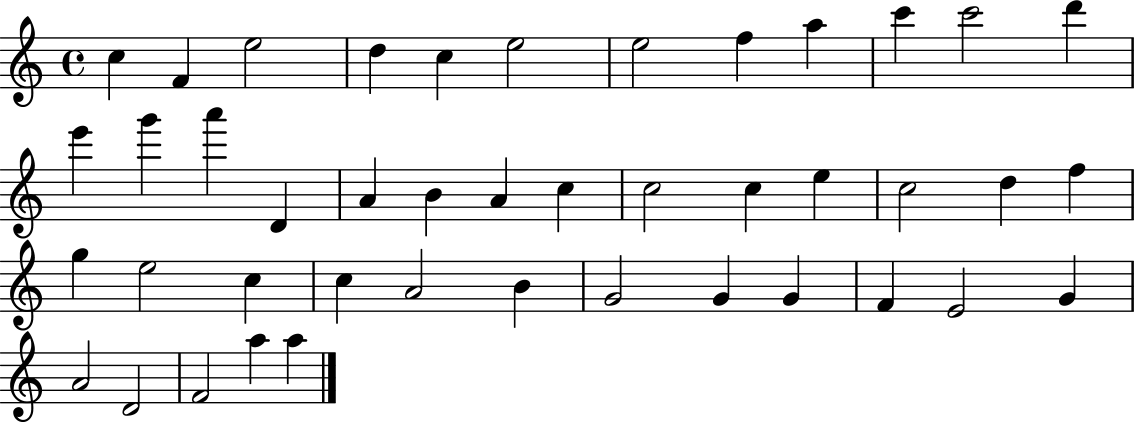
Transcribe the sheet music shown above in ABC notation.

X:1
T:
M:C
L:1/8
K:C
c2 F2 e4 | d2 c2 e4 | e4 f2 a2 | c'2 c'4 d'2 |
e'2 g'2 a'2 D2 | A2 B2 A2 c2 | c4 c2 e2 | c4 d2 f2 |
g2 e4 c2 | c2 A4 B2 | G4 G2 G2 | F2 E4 G2 |
A4 D4 | F4 a2 a2 |]